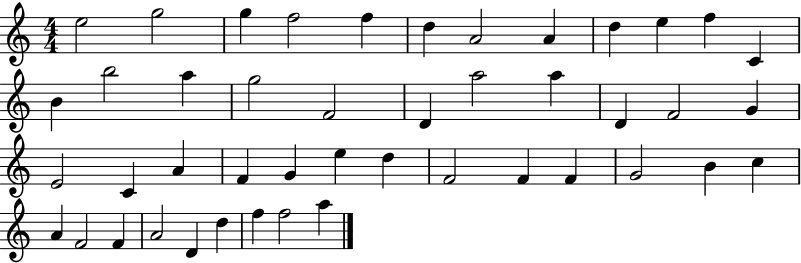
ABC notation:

X:1
T:
M:4/4
L:1/8
K:C
e4 g4 | g2 f4 f2 | d2 A4 A2 | d2 e2 f2 C2 |
B2 b4 a2 | g4 F4 | D2 a4 a2 | D2 F4 G2 |
E4 C2 A2 | F2 G2 e2 d2 | F4 F2 F2 | G4 B2 c2 |
A2 F4 F2 | A4 D2 d2 | f2 f4 a2 |]